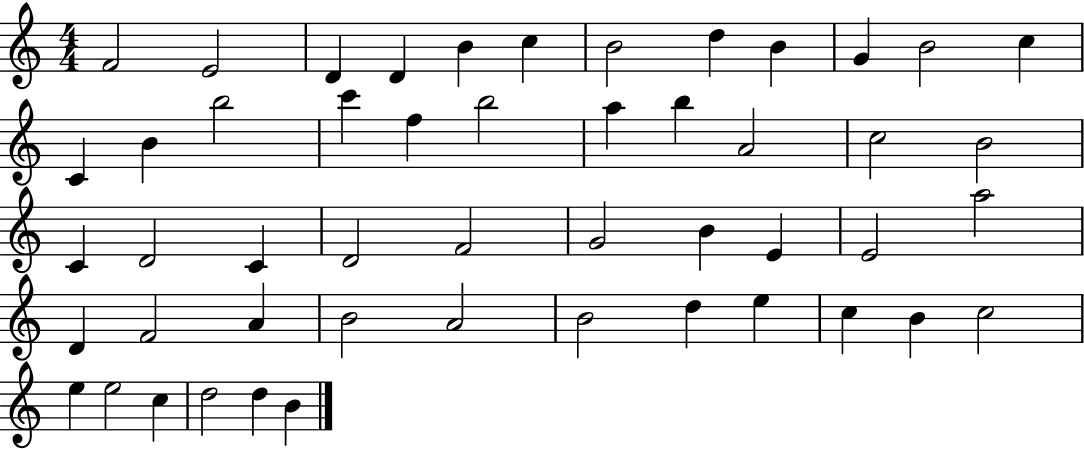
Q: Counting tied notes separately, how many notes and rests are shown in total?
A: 50